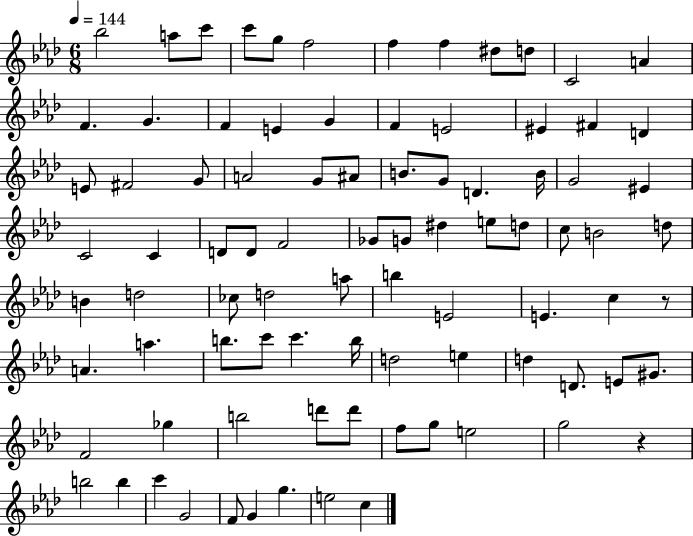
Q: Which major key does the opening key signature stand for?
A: Ab major